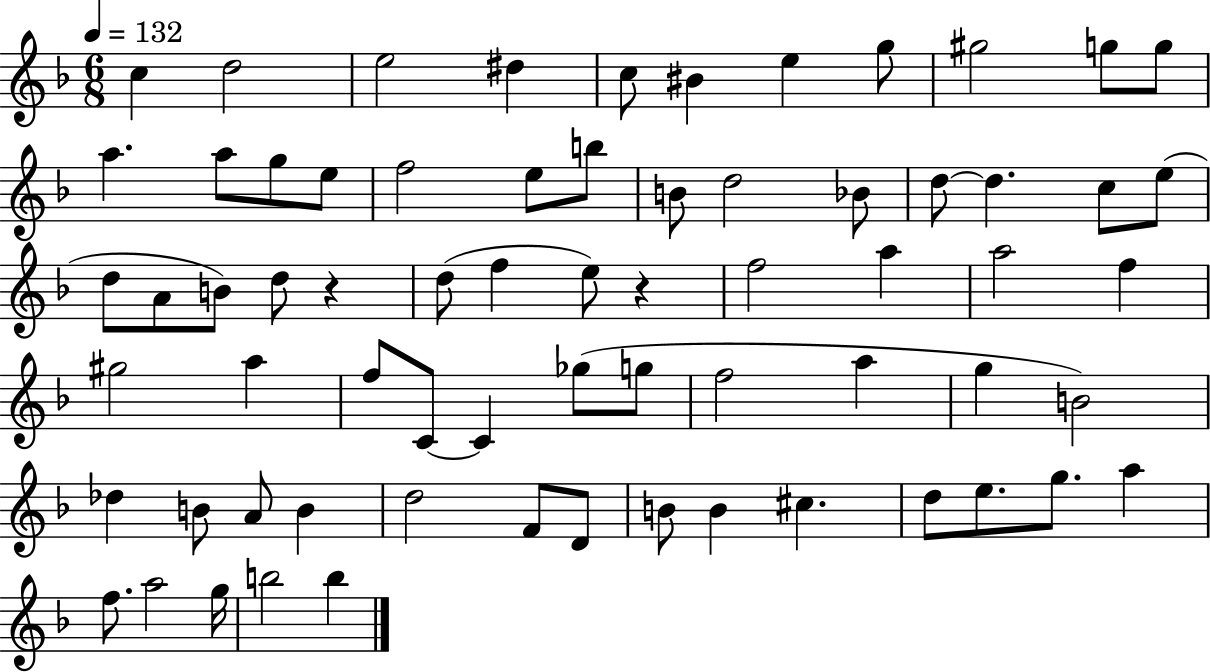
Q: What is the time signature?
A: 6/8